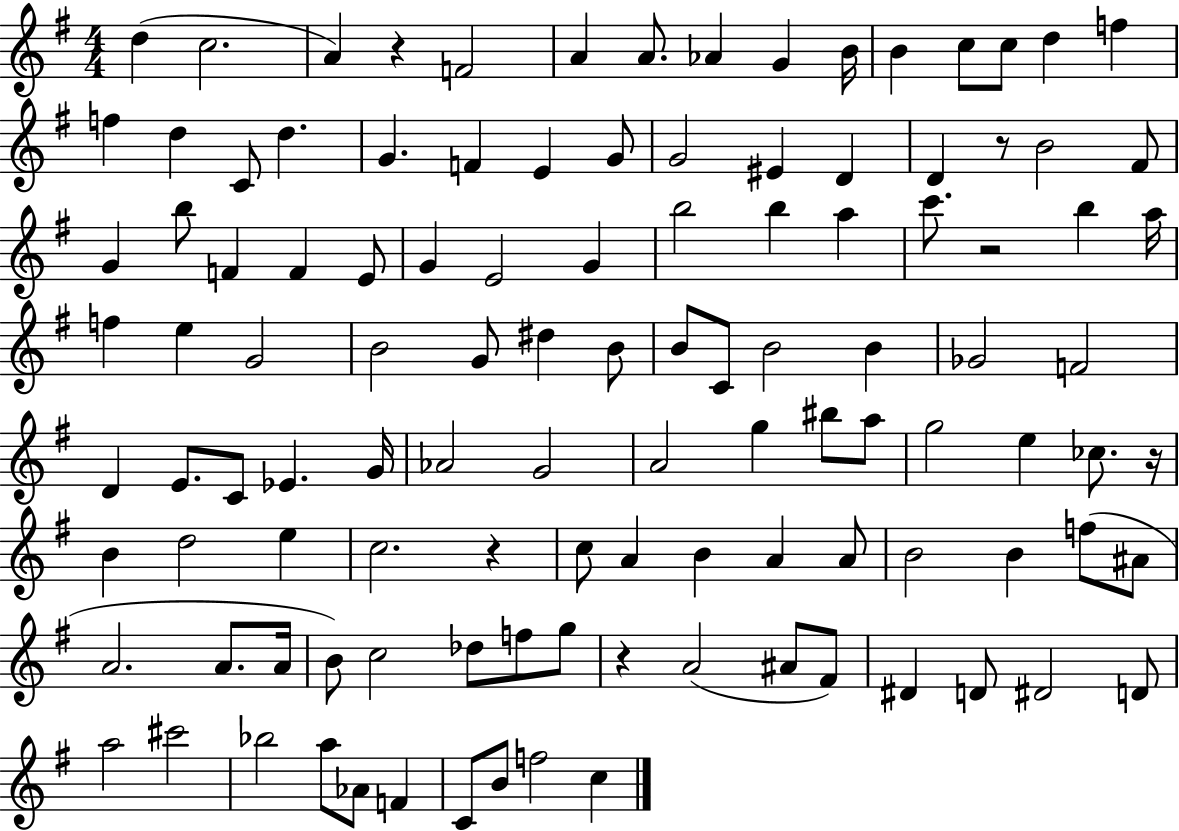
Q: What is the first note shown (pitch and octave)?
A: D5